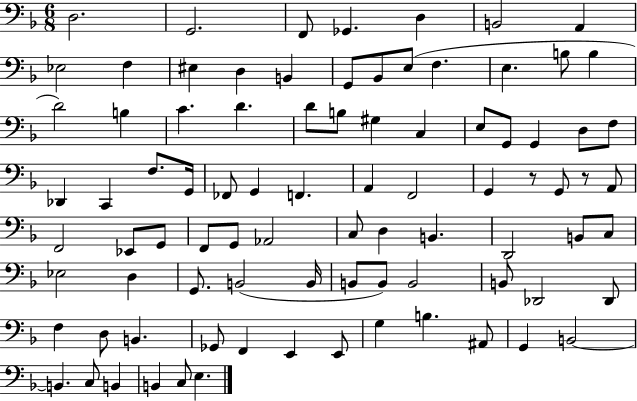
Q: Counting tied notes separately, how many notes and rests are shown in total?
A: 87